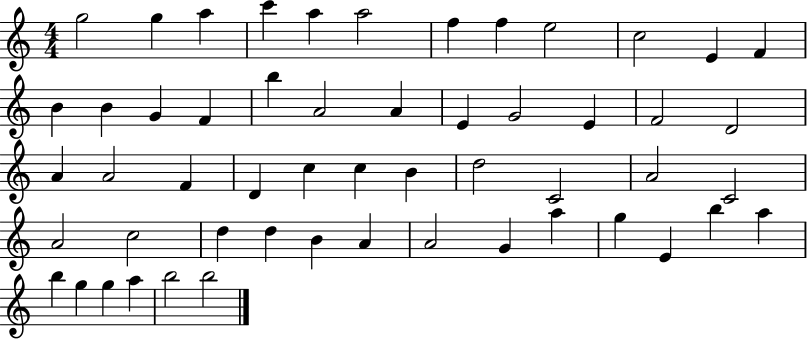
G5/h G5/q A5/q C6/q A5/q A5/h F5/q F5/q E5/h C5/h E4/q F4/q B4/q B4/q G4/q F4/q B5/q A4/h A4/q E4/q G4/h E4/q F4/h D4/h A4/q A4/h F4/q D4/q C5/q C5/q B4/q D5/h C4/h A4/h C4/h A4/h C5/h D5/q D5/q B4/q A4/q A4/h G4/q A5/q G5/q E4/q B5/q A5/q B5/q G5/q G5/q A5/q B5/h B5/h